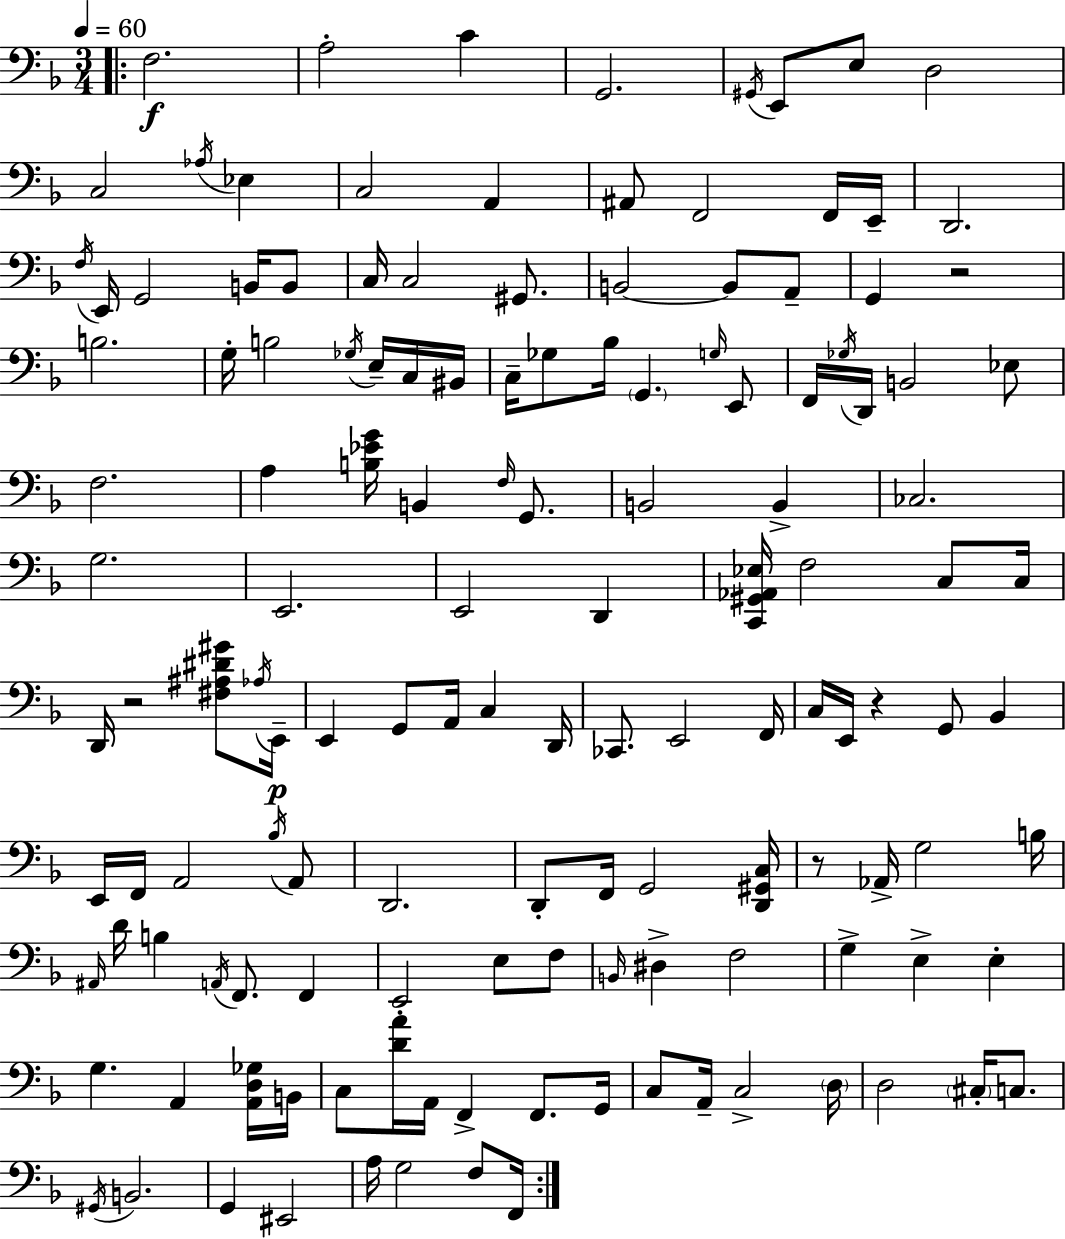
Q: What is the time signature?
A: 3/4